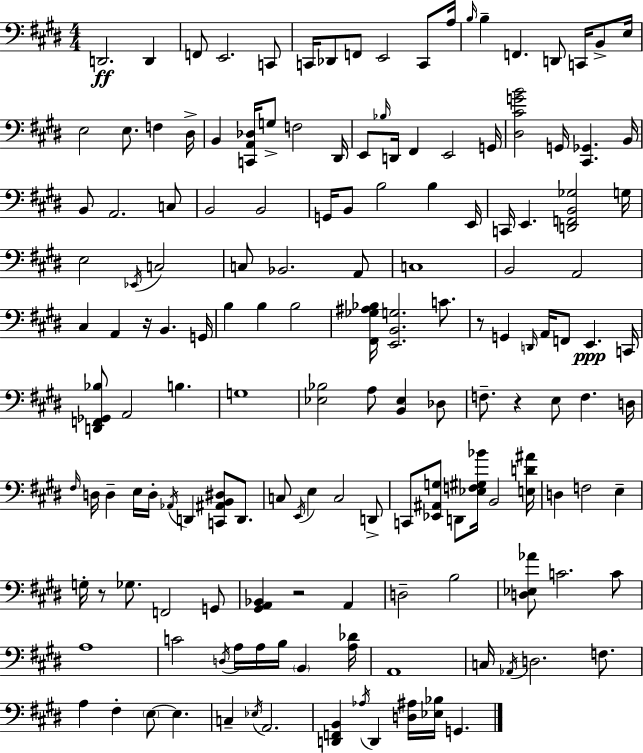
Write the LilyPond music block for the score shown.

{
  \clef bass
  \numericTimeSignature
  \time 4/4
  \key e \major
  d,2.\ff d,4 | f,8 e,2. c,8 | c,16 des,8 f,8 e,2 c,8 a16 | \grace { b16 } b4-- f,4. d,8 c,16 b,8-> e16 | \break e2 e8. f4 dis16-> | b,4 <c, a, des>16 g8-> f2 dis,16 | e,8 \grace { bes16 } d,16 fis,4 e,2 g,16 | <dis cis' g' b'>2 g,16 <cis, ges,>4. b,16 | \break b,8 a,2. c8 | b,2 b,2 | g,16 b,8 b2 b4 e,16 | c,16 e,4. <d, f, b, ges>2 g16 | \break e2 \acciaccatura { ees,16 } c2 | c8 bes,2. a,8 | c1 | b,2 a,2 | \break cis4 a,4 r16 b,4. g,16 | b4 b4 b2 | <fis, ges ais bes>16 <e, b, g>2. c'8. | r8 g,4 \grace { d,16 } a,16 f,8 e,4.\ppp c,16 | \break <d, f, ges, bes>8 a,2 b4. | g1 | <ees bes>2 a8 <b, ees>4 des8 | f8.-- r4 e8 f4. d16 | \break \grace { fis16 } d16 d4-- e16 d16-. \acciaccatura { aes,16 } d,4 <c, ais, b, dis>8 d,8. | c8 \acciaccatura { e,16 } e4 c2 d,8-> | c,8 <ees, ais, g>8 d,8 <ees f gis bes'>16 b,2 <e d' ais'>16 | d4 f2 e4-- | \break g16-. r8 ges8. f,2 g,8 | <gis, a, bes,>4 r2 a,4 | d2-- b2 | <d ees aes'>8 c'2. c'8 | \break a1 | c'2 \acciaccatura { d16 } a16 a16 b16 \parenthesize b,4 <a des'>16 | a,1 | c16 \acciaccatura { aes,16 } d2. f8. | \break a4 fis4-. \parenthesize e8~ e4. | c4-- \acciaccatura { ees16 } a,2. | <d, f, b,>4 \acciaccatura { aes16 } d,4 <d ais>16 <ees bes>16 g,4. | \bar "|."
}